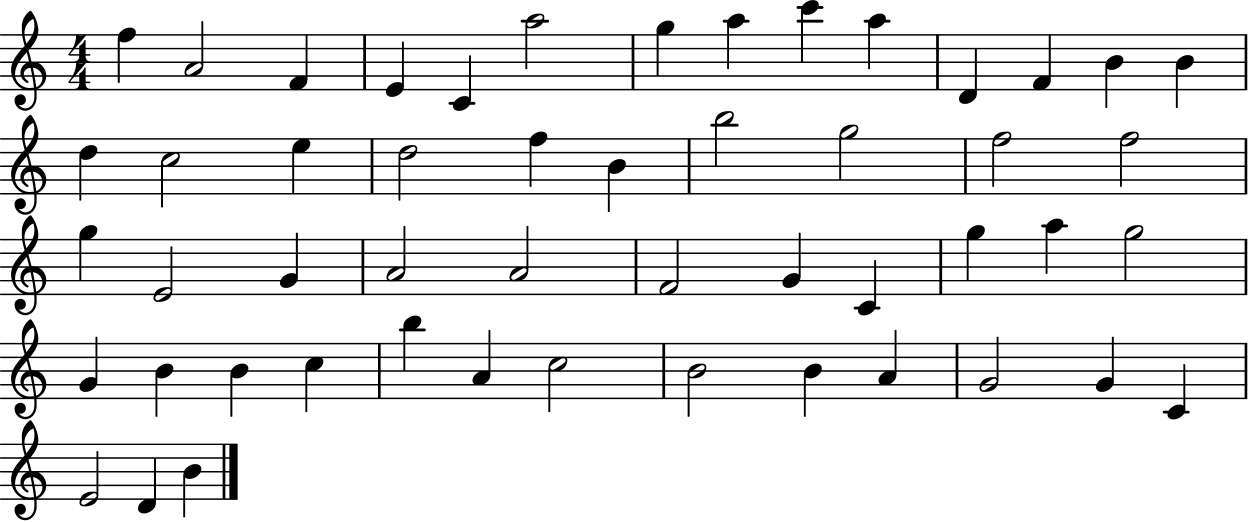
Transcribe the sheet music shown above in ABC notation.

X:1
T:
M:4/4
L:1/8
K:C
f2 A4 F2 | E2 C2 a4 | g2 a2 c'2 a2 | D2 F2 B2 B2 |
d2 c4 e2 | d4 f2 B2 | b4 g4 | f4 f4 |
g2 E4 G2 | A4 A4 | F4 G2 C2 | g2 a2 g4 |
G2 B2 B2 c2 | b2 A2 c4 | B4 B2 A2 | G4 G2 C2 |
E4 D2 B2 |]